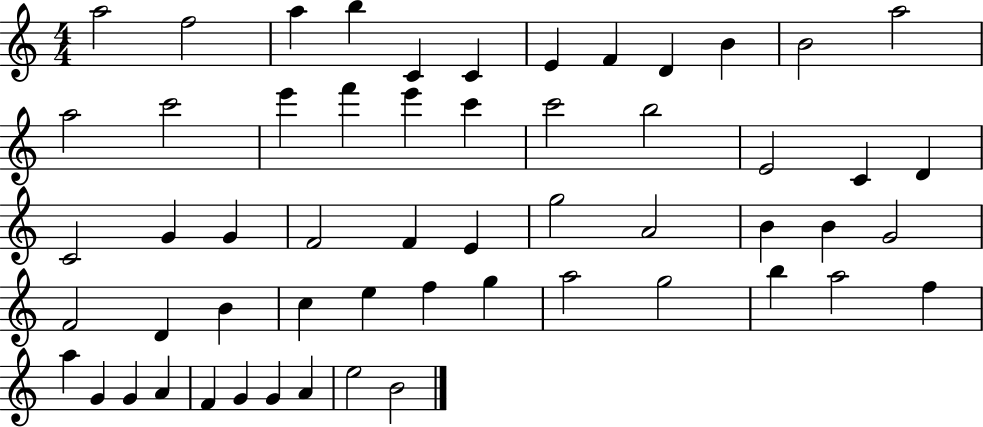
{
  \clef treble
  \numericTimeSignature
  \time 4/4
  \key c \major
  a''2 f''2 | a''4 b''4 c'4 c'4 | e'4 f'4 d'4 b'4 | b'2 a''2 | \break a''2 c'''2 | e'''4 f'''4 e'''4 c'''4 | c'''2 b''2 | e'2 c'4 d'4 | \break c'2 g'4 g'4 | f'2 f'4 e'4 | g''2 a'2 | b'4 b'4 g'2 | \break f'2 d'4 b'4 | c''4 e''4 f''4 g''4 | a''2 g''2 | b''4 a''2 f''4 | \break a''4 g'4 g'4 a'4 | f'4 g'4 g'4 a'4 | e''2 b'2 | \bar "|."
}